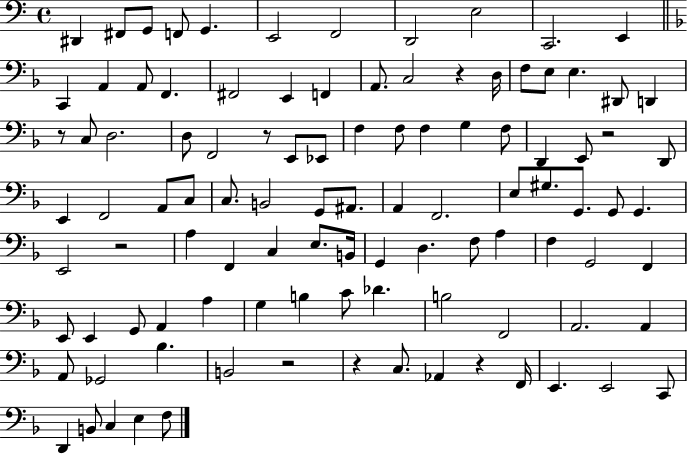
X:1
T:
M:C
L:1/8
K:C clef=bass
^D,,2 ^F,, G,, =F,, G,,3 | E,,4 F,,4 | D,,4 E,4 | C,,6 E,,2 ||
K:F clef=bass
C,,2 A,,2 A,, F,,3 | ^F,,4 E,,2 =F,,2 | A,,3/2 C,4 z2 D,/2 | F, E, E,3 ^D,, =D,,2 |
z C, D,6 | D, F,,4 z E,, _E,, | F,2 F, F,2 G,2 F, | D,,2 E,, z4 D,, |
E,,2 F,,4 A,, C, | C,3/2 =B,,4 G,, ^A,,3/2 | A,,2 F,,6 | E, ^G,3/2 =G,,3/2 =G,, =G,,3 |
E,,4 z4 | A,2 F,,2 C,2 E,3/2 =B,,/2 | G,,2 D,3 F, A,2 | F,2 G,,4 F,,2 |
E,, E,,2 G,, A,,2 A,2 | G,2 =B,2 C _D3 | =B,4 F,,4 | A,,6 A,,2 |
A,, _G,,4 B,3 | =B,,4 z4 | z2 C,3/2 _A,,2 z2 F,,/2 | E,,3 E,,4 C,, |
D,,2 =B,, C,2 E,2 F, |]